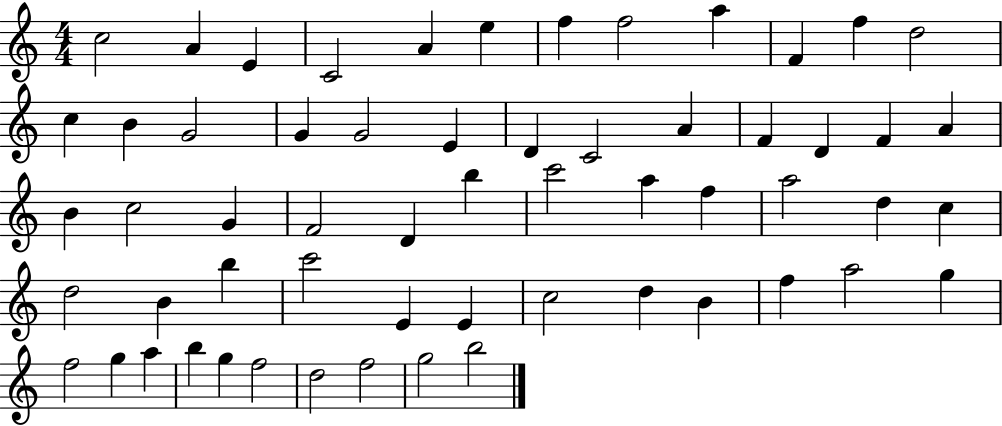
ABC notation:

X:1
T:
M:4/4
L:1/8
K:C
c4 A2 E2 | C4 A2 e2 | f2 f4 a2 | F2 f2 d4 |
c2 B2 G4 | G2 G4 E2 | D2 C4 A2 | F2 D2 F2 A2 |
B2 c4 G2 | F4 D2 b2 | c'4 a2 f2 | a4 d2 c2 |
d4 B2 b2 | c'4 E2 E2 | c4 d2 B2 | f2 a4 g2 |
f4 g2 a2 | b2 g2 f4 | d4 f4 | g4 b4 |]